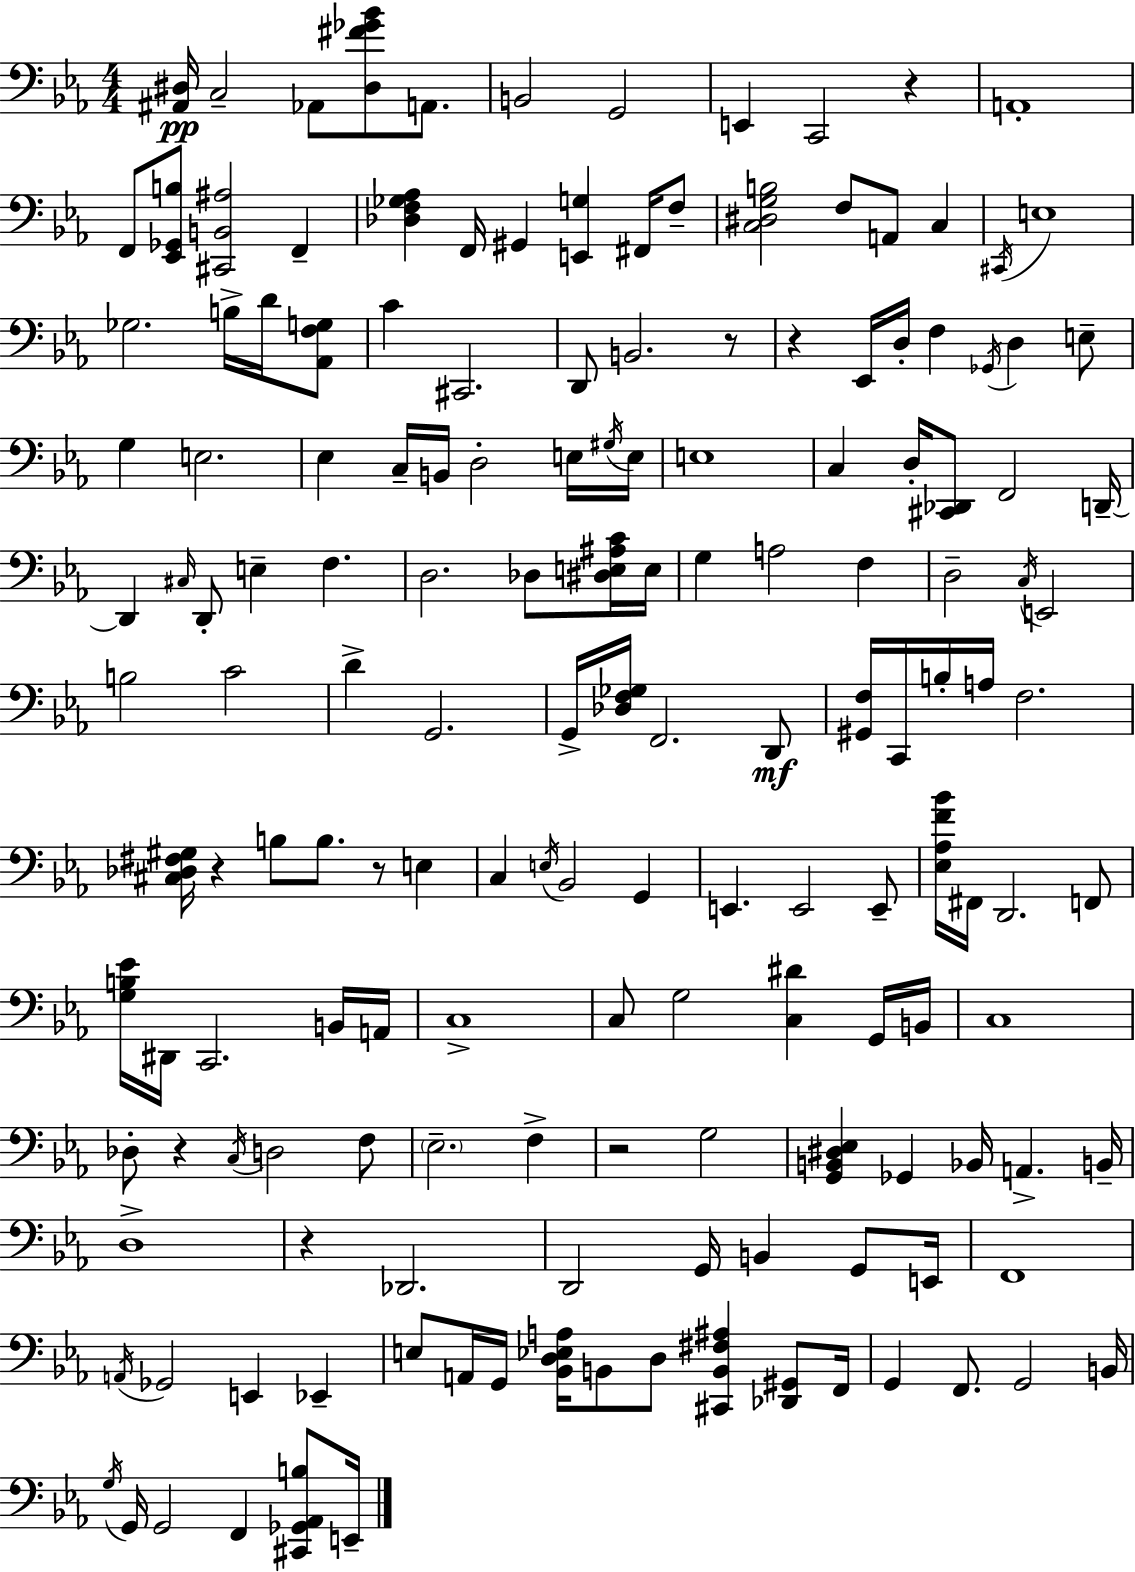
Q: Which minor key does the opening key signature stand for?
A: C minor